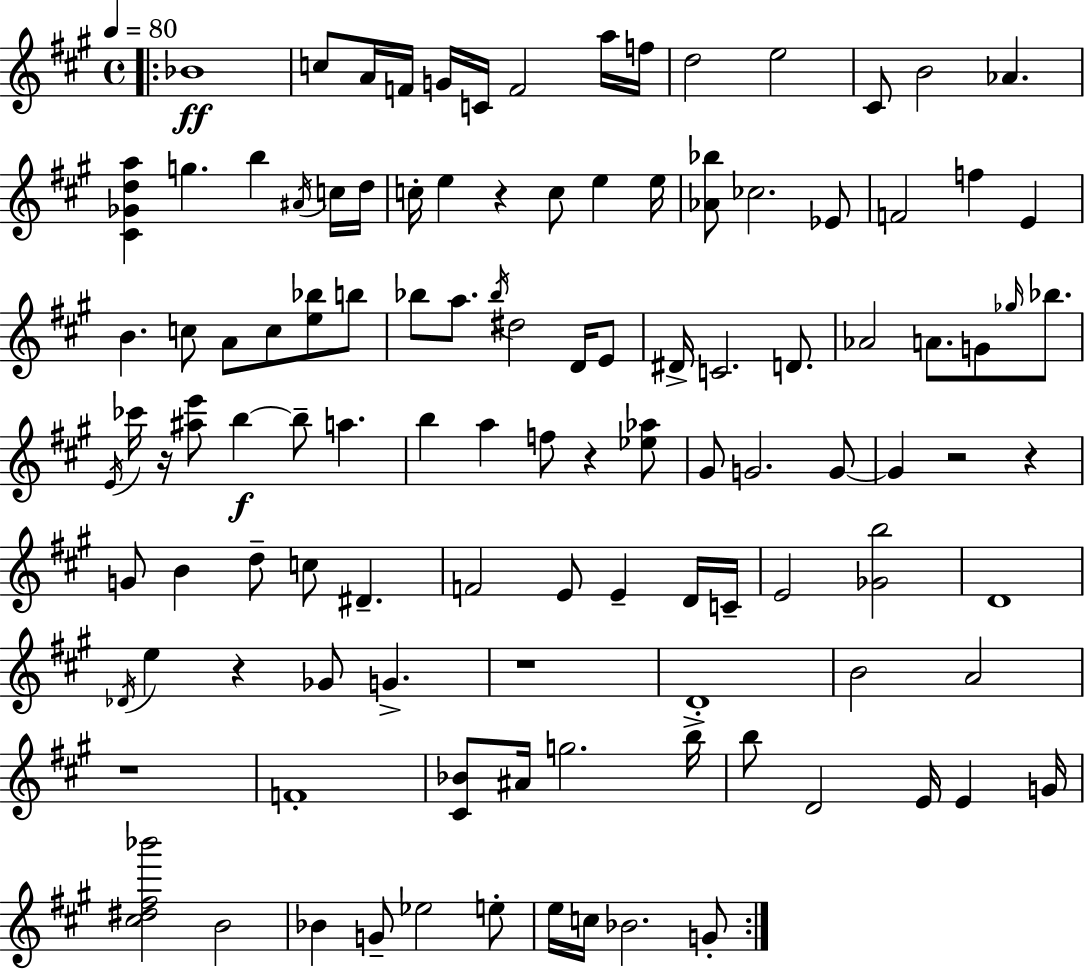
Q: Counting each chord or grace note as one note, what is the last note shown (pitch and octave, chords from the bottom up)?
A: G4